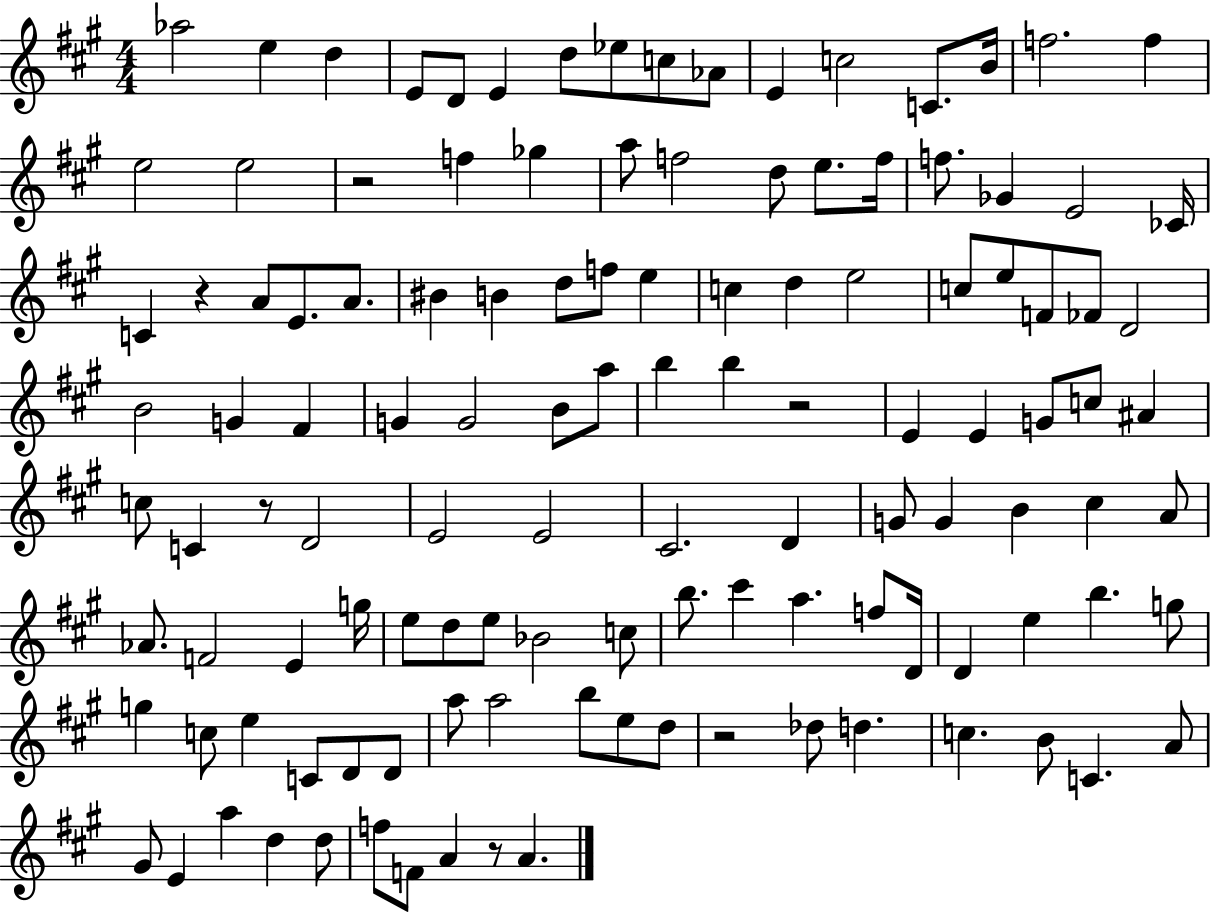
{
  \clef treble
  \numericTimeSignature
  \time 4/4
  \key a \major
  aes''2 e''4 d''4 | e'8 d'8 e'4 d''8 ees''8 c''8 aes'8 | e'4 c''2 c'8. b'16 | f''2. f''4 | \break e''2 e''2 | r2 f''4 ges''4 | a''8 f''2 d''8 e''8. f''16 | f''8. ges'4 e'2 ces'16 | \break c'4 r4 a'8 e'8. a'8. | bis'4 b'4 d''8 f''8 e''4 | c''4 d''4 e''2 | c''8 e''8 f'8 fes'8 d'2 | \break b'2 g'4 fis'4 | g'4 g'2 b'8 a''8 | b''4 b''4 r2 | e'4 e'4 g'8 c''8 ais'4 | \break c''8 c'4 r8 d'2 | e'2 e'2 | cis'2. d'4 | g'8 g'4 b'4 cis''4 a'8 | \break aes'8. f'2 e'4 g''16 | e''8 d''8 e''8 bes'2 c''8 | b''8. cis'''4 a''4. f''8 d'16 | d'4 e''4 b''4. g''8 | \break g''4 c''8 e''4 c'8 d'8 d'8 | a''8 a''2 b''8 e''8 d''8 | r2 des''8 d''4. | c''4. b'8 c'4. a'8 | \break gis'8 e'4 a''4 d''4 d''8 | f''8 f'8 a'4 r8 a'4. | \bar "|."
}